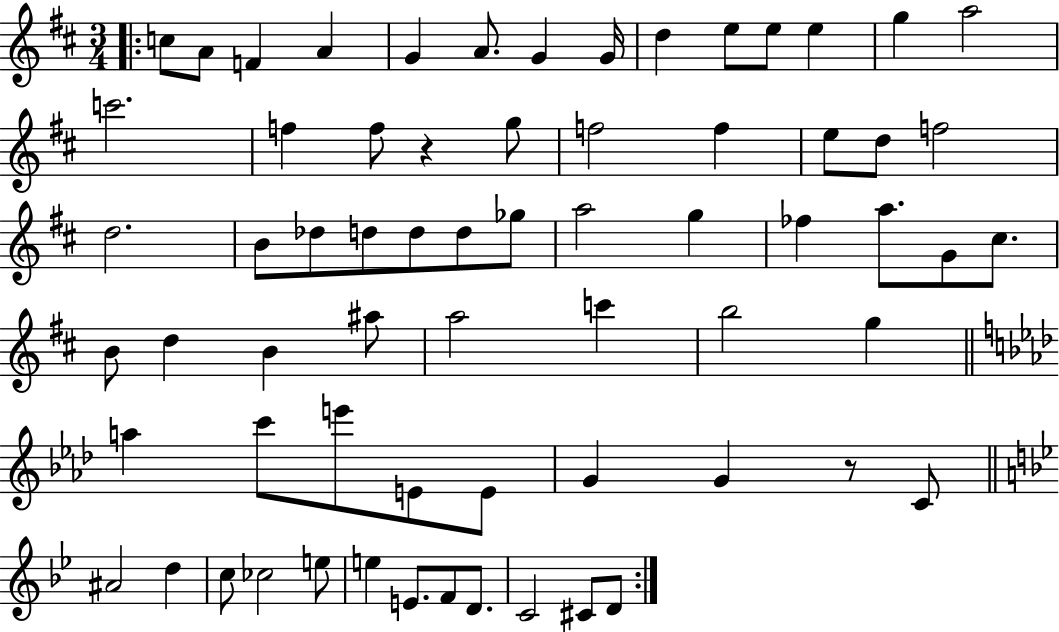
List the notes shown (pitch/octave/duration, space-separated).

C5/e A4/e F4/q A4/q G4/q A4/e. G4/q G4/s D5/q E5/e E5/e E5/q G5/q A5/h C6/h. F5/q F5/e R/q G5/e F5/h F5/q E5/e D5/e F5/h D5/h. B4/e Db5/e D5/e D5/e D5/e Gb5/e A5/h G5/q Fb5/q A5/e. G4/e C#5/e. B4/e D5/q B4/q A#5/e A5/h C6/q B5/h G5/q A5/q C6/e E6/e E4/e E4/e G4/q G4/q R/e C4/e A#4/h D5/q C5/e Cb5/h E5/e E5/q E4/e. F4/e D4/e. C4/h C#4/e D4/e